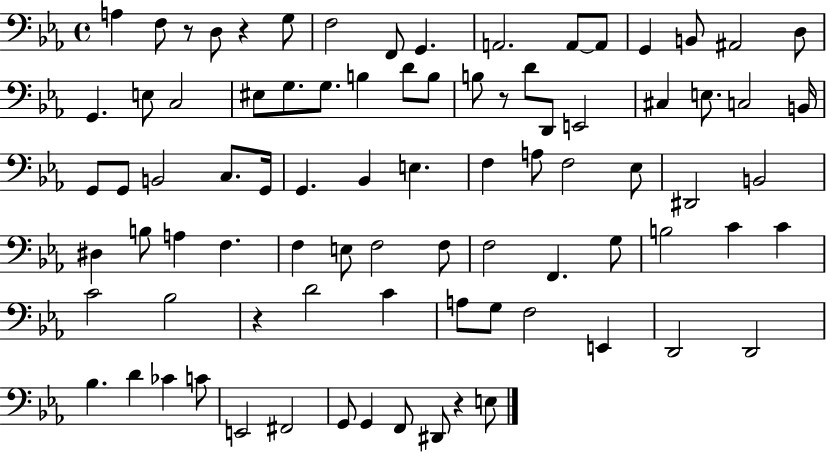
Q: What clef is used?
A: bass